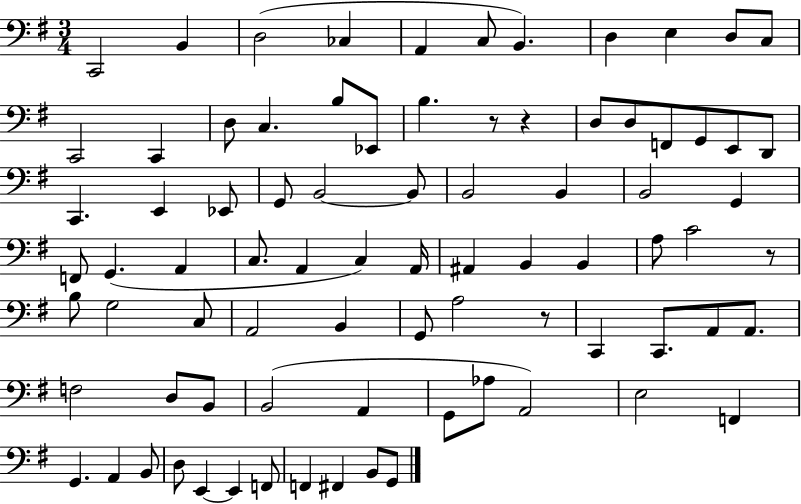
C2/h B2/q D3/h Cb3/q A2/q C3/e B2/q. D3/q E3/q D3/e C3/e C2/h C2/q D3/e C3/q. B3/e Eb2/e B3/q. R/e R/q D3/e D3/e F2/e G2/e E2/e D2/e C2/q. E2/q Eb2/e G2/e B2/h B2/e B2/h B2/q B2/h G2/q F2/e G2/q. A2/q C3/e. A2/q C3/q A2/s A#2/q B2/q B2/q A3/e C4/h R/e B3/e G3/h C3/e A2/h B2/q G2/e A3/h R/e C2/q C2/e. A2/e A2/e. F3/h D3/e B2/e B2/h A2/q G2/e Ab3/e A2/h E3/h F2/q G2/q. A2/q B2/e D3/e E2/q E2/q F2/e F2/q F#2/q B2/e G2/e